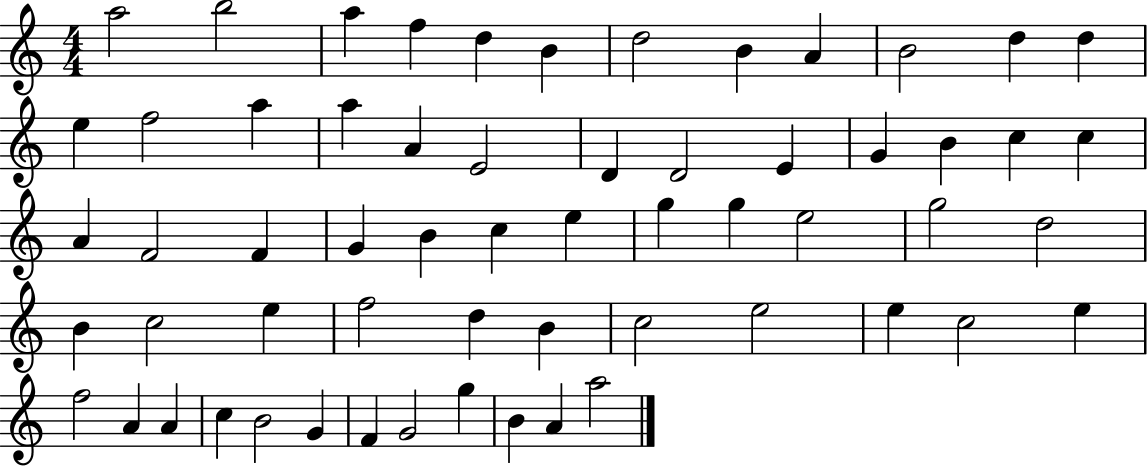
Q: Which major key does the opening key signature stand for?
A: C major